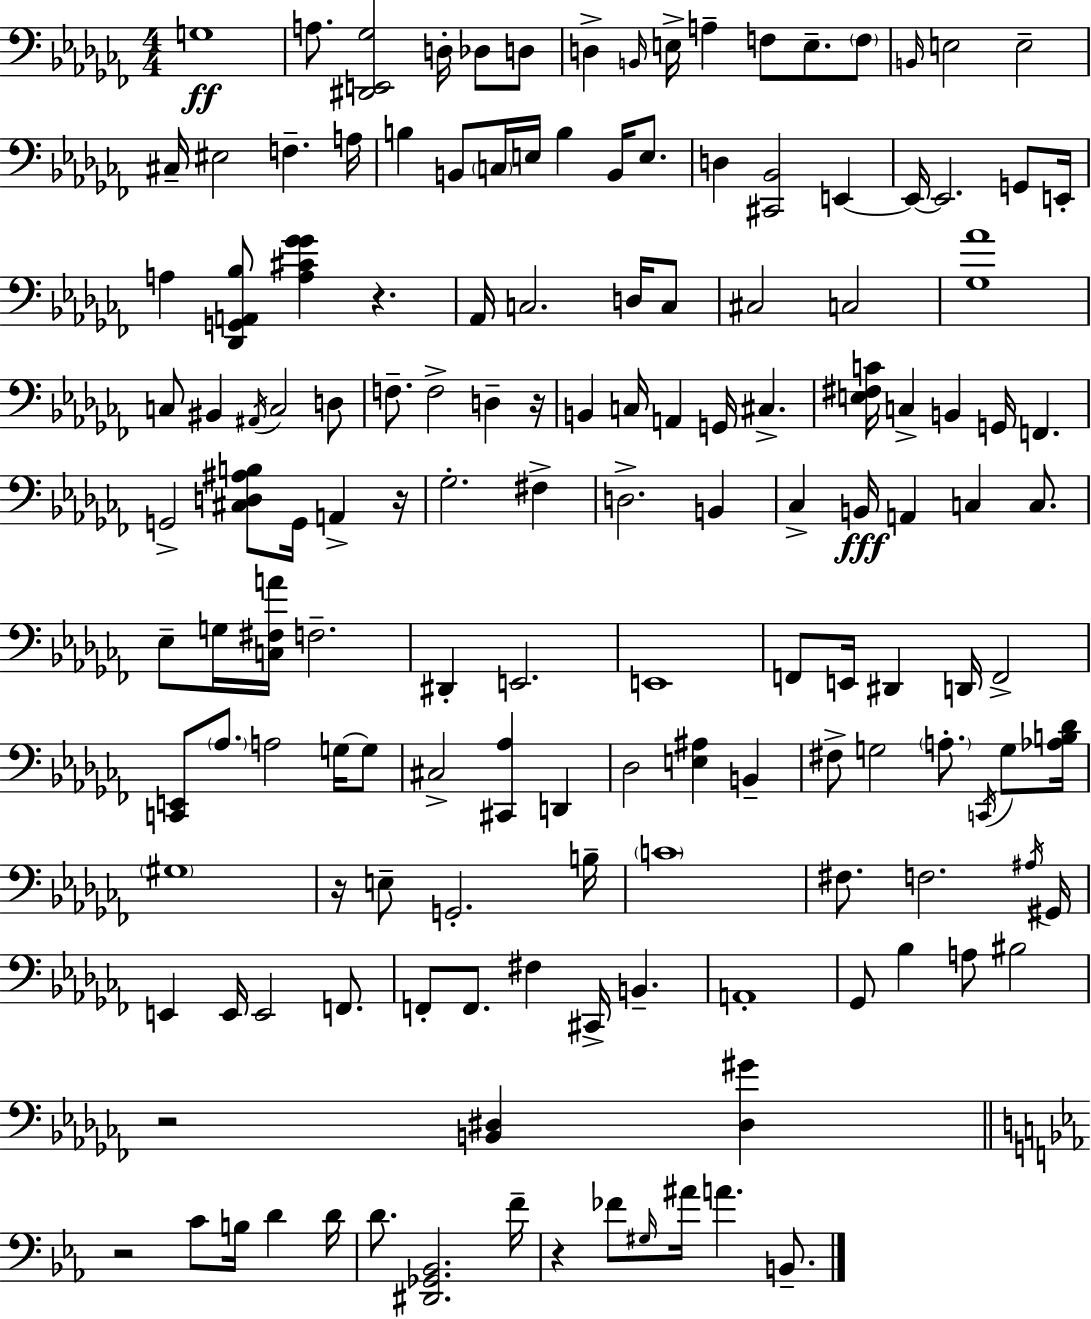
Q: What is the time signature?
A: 4/4